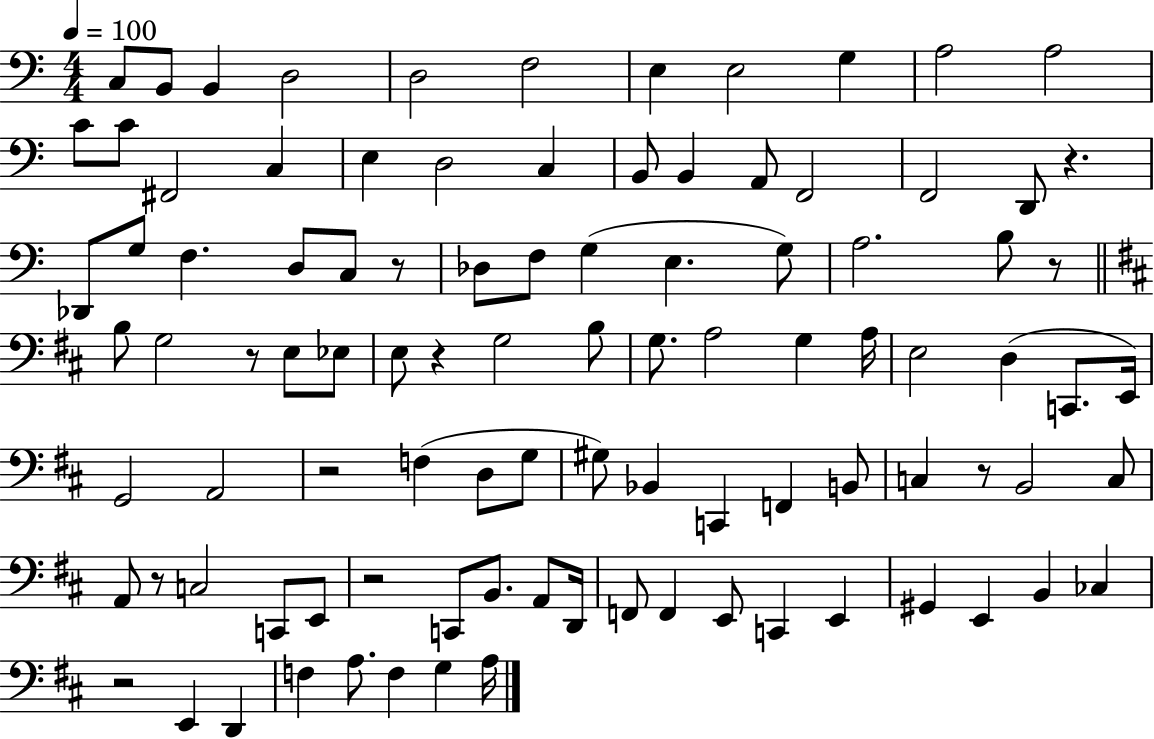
X:1
T:
M:4/4
L:1/8
Q:1/4=100
K:C clef=bass
C, B,, B,,2 D,4 | D,4 F,4 | E,2 E,4 G,2 | A,4 A,4 |
C C ^F,,4 C,2 | E,2 D,4 C,2 | B,, B,,2 A,, F,,4 | F,,4 D,, z3 |
_D,, G, F,3 =D, C, z | _D, F, (G,2 E,3 G,) | A,6 B, z ||
K:Bm clef=bass
B, G,4 z E, _E, | E, z2 G,4 B, | G,3/2 A,4 G,2 A,/2 | E,4 (D,2 =C,,3/2 E,,/2) |
G,,4 A,,4 | z4 (=F,2 D, G, | ^G,) _B,,2 =C,,2 =F,,2 =B,, | =C,2 z B,,4 =C, |
A,, z =C,4 =C,, E,, | z4 =C,, B,,3/2 A,, D,,/2 | =F,, =F,,2 E,, =C,,2 E,,2 | ^G,,2 E,,2 B,,2 _C,2 |
z4 E,,2 D,,2 | =F,2 A,3/2 =F,2 G,2 A,/2 |]